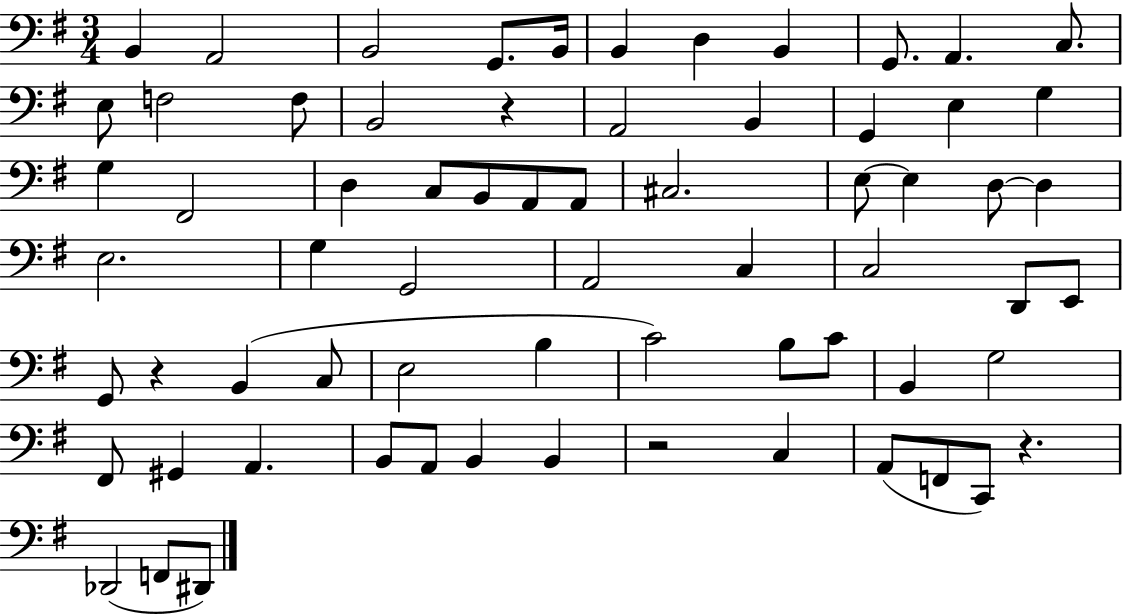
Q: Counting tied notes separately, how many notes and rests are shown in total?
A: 68